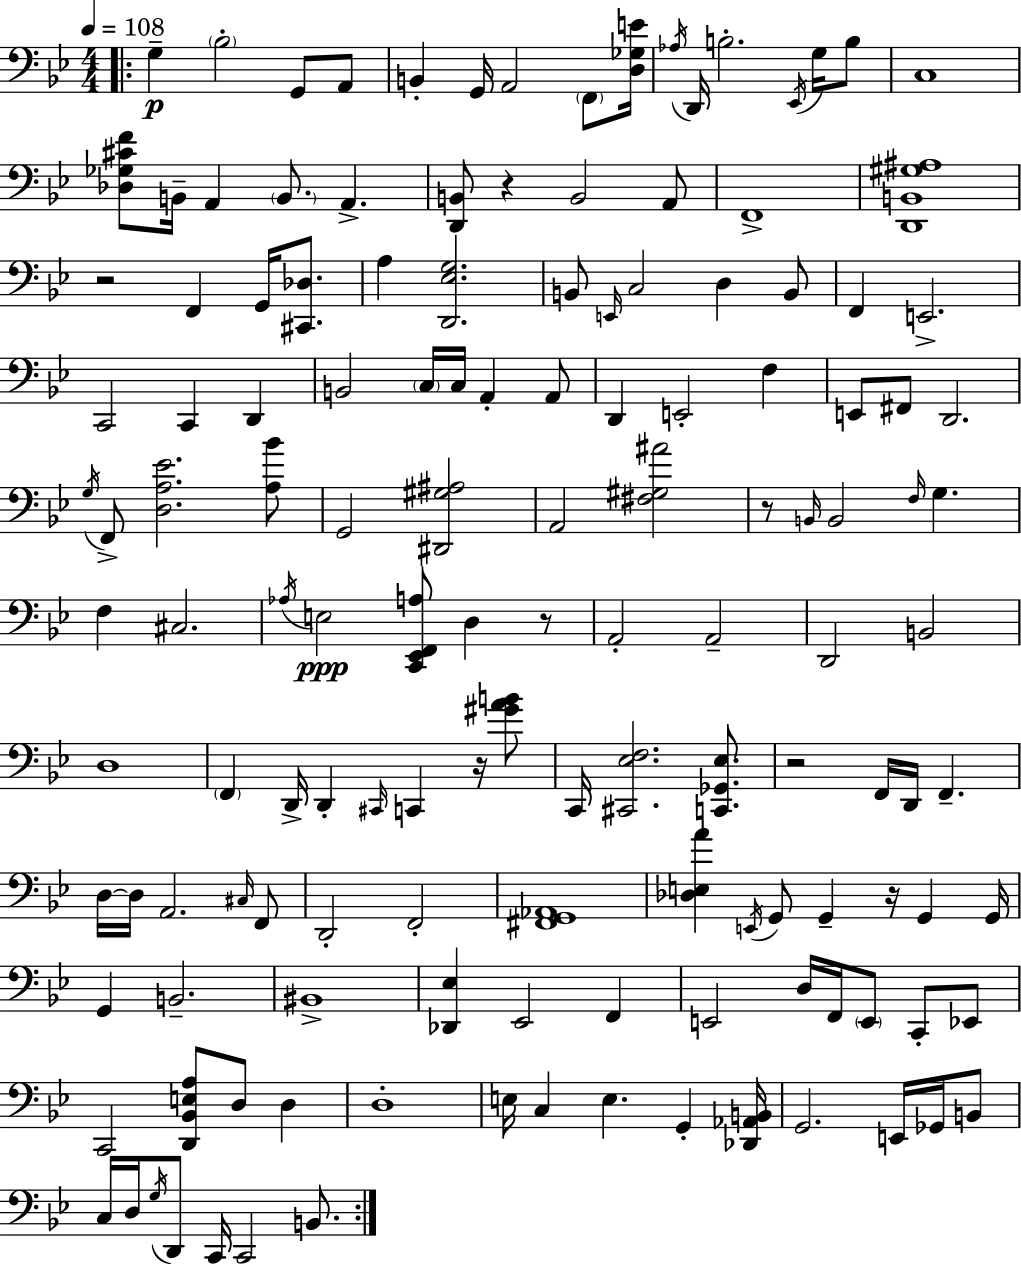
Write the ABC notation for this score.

X:1
T:
M:4/4
L:1/8
Q:1/4=108
K:Bb clef=bass
|: !p!!tenuto!G,2 .B,4 G,, A,, | .=B,,2 G,,/2 A,,4 F,, [D,_G,=E]/2 | {/_A,/2} D,,/2 .=B,6 {/E,,/2} G,/2 =B, | C,8 |
[_D,_G,^CF] !tenuto!=B,,/2 A,,2 =B,,3/2 !accent!A,,3 | [D,,=B,,] z2 =B,,4 A,, | !accent!F,,8 | [D,,=B,,^G,^A,]8 |
z4 F,,2 G,,/2 [^C,,_D,]3/2 | A,2 [D,,E,G,]6 | =B,, {=E,,/2} C,4 D,2 =B,, | F,,2 !accent!=E,,6 |
C,,4 C,,2 D,,2 | =B,,4 C,/2 C,/2 .A,,2 A,, | D,,2 .=E,,4 F,2 | =E,, ^F,, D,,6 |
{/G,/2} !accent!F,, [D,A,E]6 [A,B] | G,,4 [^D,,^G,^A,]4 | A,,4 [^F,^G,^A]4 | z {=B,,/2} =B,,4 {F,/2} G,3 |
F,2 ^C,6 | {/_A,/2} !ppp!=E,4 [C,,_E,,F,,=A,] D,2 z | .A,,4 !tenuto!A,,4 | D,,4 =B,,4 |
D,8 | F,,2 !accent!D,,/2 .D,,2 {^C,,/2} =C,,2 z/2 [^GA=B] | C,,/2 [^C,,E,F,]6 [=C,,_G,,E,]3/2 | z4 F,,/2 D,,/2 !tenuto!F,,3 |
D,/2- D,/2 A,,6 {^C,/2} F,, | .D,,4 .F,,4 | [^F,,G,,_A,,]8 | [_D,=E,A]2 {/=E,,/2} G,, !tenuto!G,,2 z/2 G,,2 G,,/2 |
G,,2 !tenuto!=B,,6 | !accent!^B,,8 | [_D,,E,]2 E,,4 F,,2 | =E,,4 D,/2 F,,/2 =E,, .C,, _E,, |
C,,4 [D,,B,,=E,A,] D, D,2 | .D,8 | =E,/2 C,2 =E,3 .G,,2 [_D,,_A,,=B,,]/2 | G,,6 =E,,/2 _G,,/2 =B,, |
C,/2 D,/2 {/G,/2} D,, C,,/2 C,,4 =B,,3/2 :|